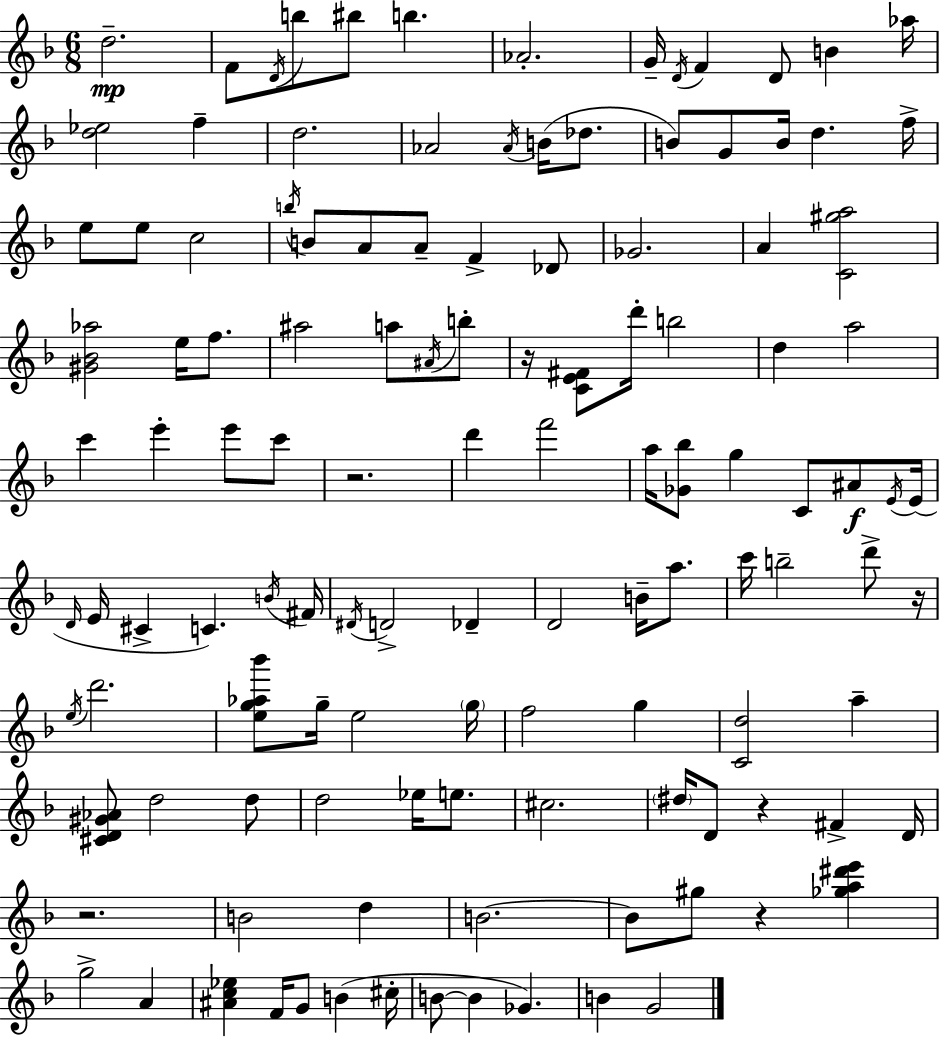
D5/h. F4/e {D4/s} B5/e B#5/e B5/q. Ab4/h. G4/s {D4/s} F4/q D4/e B4/q Ab5/s [D5,Eb5]/h F5/q D5/h. Ab4/h {Ab4/s} B4/s Db5/e. B4/e G4/e B4/s D5/q. F5/s E5/e E5/e C5/h {B5/s} B4/e A4/e A4/e F4/q Db4/e Gb4/h. A4/q [C4,G#5,A5]/h [G#4,Bb4,Ab5]/h E5/s F5/e. A#5/h A5/e {A#4/s} B5/e R/s [C4,E4,F#4]/e D6/s B5/h D5/q A5/h C6/q E6/q E6/e C6/e R/h. D6/q F6/h A5/s [Gb4,Bb5]/e G5/q C4/e A#4/e {E4/s} E4/s {D4/s} E4/s C#4/q C4/q. {B4/s} F#4/s {D#4/s} D4/h Db4/q D4/h B4/s A5/e. C6/s B5/h D6/e R/s {E5/s} D6/h. [E5,G5,Ab5,Bb6]/e G5/s E5/h G5/s F5/h G5/q [C4,D5]/h A5/q [C#4,D4,G#4,Ab4]/e D5/h D5/e D5/h Eb5/s E5/e. C#5/h. D#5/s D4/e R/q F#4/q D4/s R/h. B4/h D5/q B4/h. B4/e G#5/e R/q [Gb5,A5,D#6,E6]/q G5/h A4/q [A#4,C5,Eb5]/q F4/s G4/e B4/q C#5/s B4/e B4/q Gb4/q. B4/q G4/h